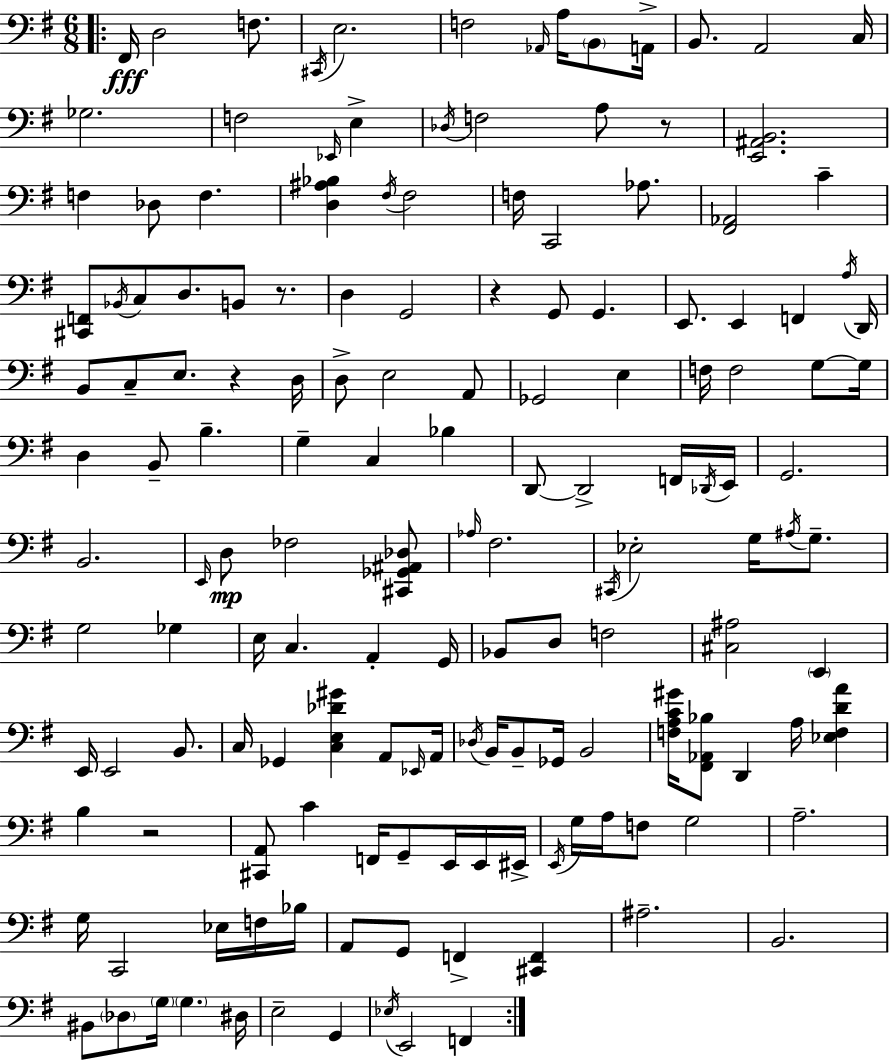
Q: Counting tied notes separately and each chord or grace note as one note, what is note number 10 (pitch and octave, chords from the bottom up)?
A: A2